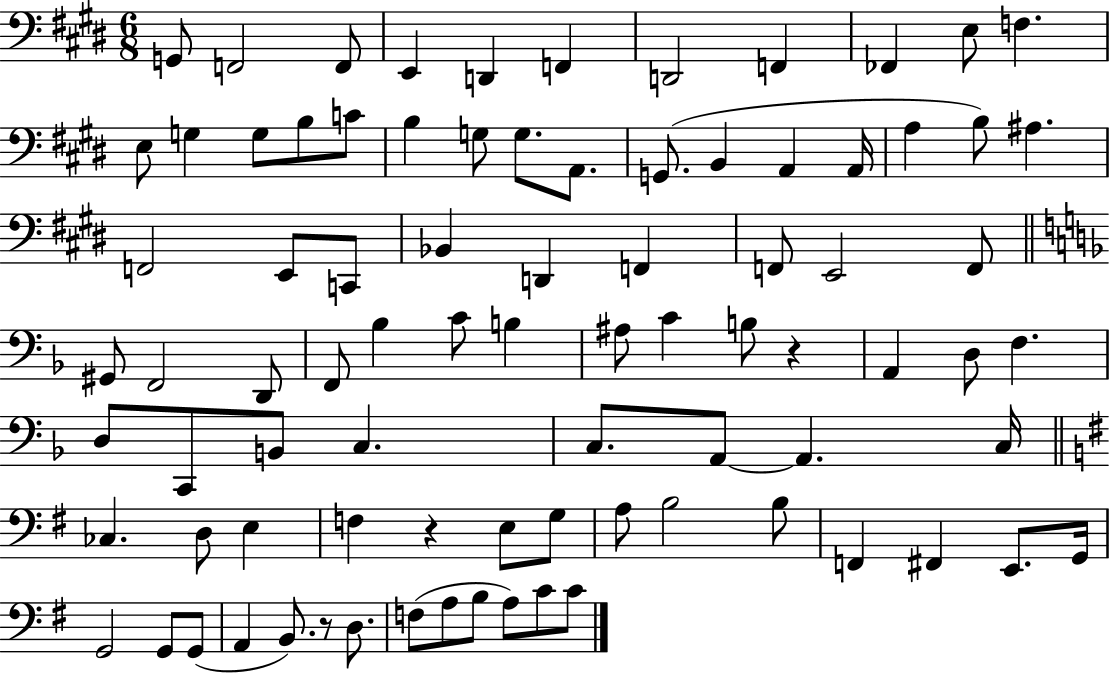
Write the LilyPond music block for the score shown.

{
  \clef bass
  \numericTimeSignature
  \time 6/8
  \key e \major
  g,8 f,2 f,8 | e,4 d,4 f,4 | d,2 f,4 | fes,4 e8 f4. | \break e8 g4 g8 b8 c'8 | b4 g8 g8. a,8. | g,8.( b,4 a,4 a,16 | a4 b8) ais4. | \break f,2 e,8 c,8 | bes,4 d,4 f,4 | f,8 e,2 f,8 | \bar "||" \break \key d \minor gis,8 f,2 d,8 | f,8 bes4 c'8 b4 | ais8 c'4 b8 r4 | a,4 d8 f4. | \break d8 c,8 b,8 c4. | c8. a,8~ a,4. c16 | \bar "||" \break \key e \minor ces4. d8 e4 | f4 r4 e8 g8 | a8 b2 b8 | f,4 fis,4 e,8. g,16 | \break g,2 g,8 g,8( | a,4 b,8.) r8 d8. | f8( a8 b8 a8) c'8 c'8 | \bar "|."
}